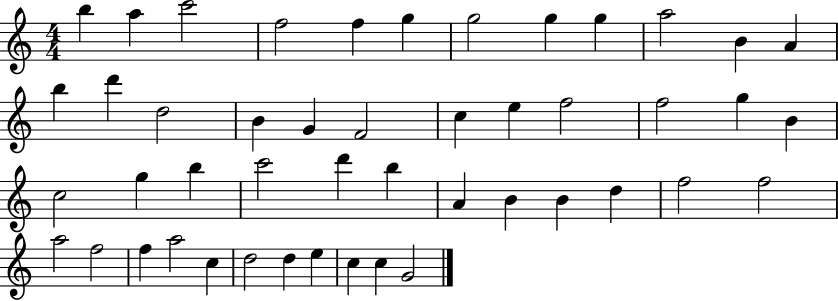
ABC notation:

X:1
T:
M:4/4
L:1/8
K:C
b2 a2 c'4 | f4 f2 g2 | g4 g2 g2 | a4 B2 A2 |
b2 d'2 d4 | B2 G2 F4 | c2 e2 f4 | f4 g2 B2 |
c4 g2 b2 | c'4 d'2 b2 | A2 B2 B2 d2 | f4 f4 |
a4 f4 | f2 a4 c2 | d4 d2 e2 | c2 c2 G4 |]